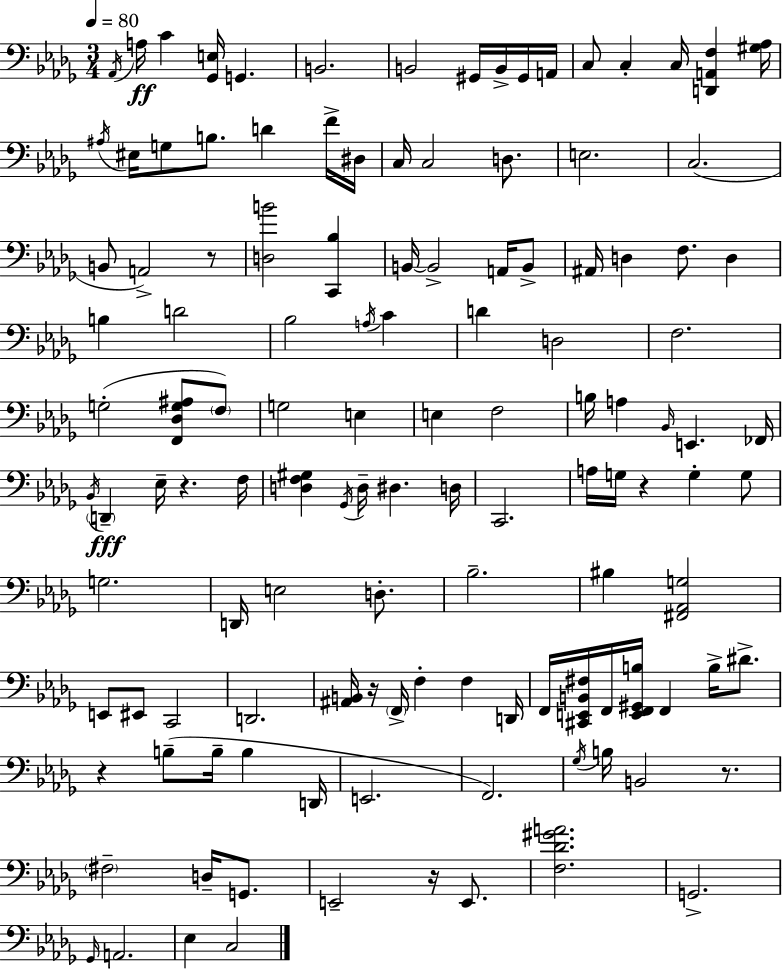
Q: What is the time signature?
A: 3/4